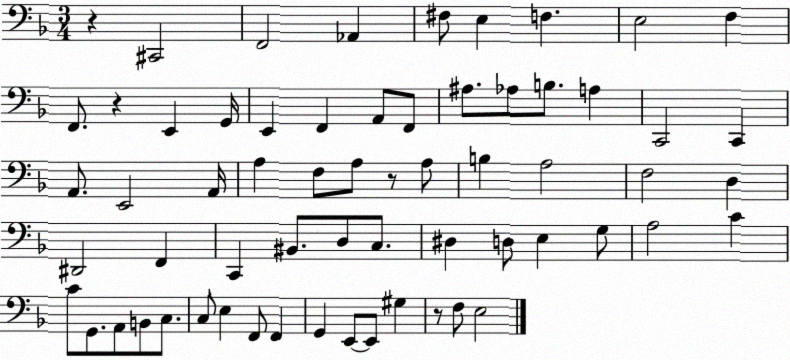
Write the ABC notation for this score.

X:1
T:
M:3/4
L:1/8
K:F clef=bass
z2 ^C,,4 | F,,4 _A,,2 | ^F, E,2 =F,3 | E,4 F,2 |
F,,3/2 z2 E,,2 G,,/2 | E,,2 F,,2 A,, F,, | ^A,3/2 _A, =B,3/2 =A,2 | C,,4 C,,2 |
A,,3/2 E,,4 A,,/2 | A,2 F, A, z A, | =B,2 A,4 | F,4 D,2 |
^D,,4 F,,2 | C,,2 ^B,,3/2 D, C,3/2 | ^D,2 =D, E,2 G, | A,4 C2 |
C G,,3/2 A,, =B,, C,3/2 | C, E,2 F,, F,,2 | G,,2 E,,- E,, ^G,2 | z F, E,4 |]